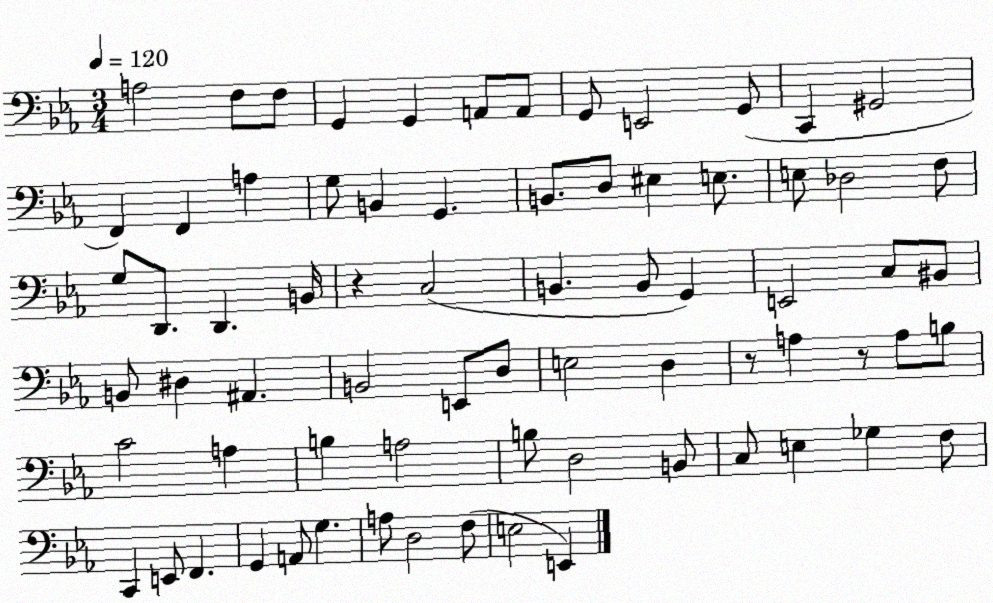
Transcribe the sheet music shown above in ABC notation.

X:1
T:
M:3/4
L:1/8
Q:1/4=120
K:Eb clef=bass
=A,4 F, F, | G,,2 G,,2 =A,, =A,, | G,, =E,,4 (G,, | C,,2 ^G,,4 |
F,,2) F,,2 =A,2 | G, =B,,2 G,,3 | =B,,3/2 D, ^E,2 =E,3/2 | =E, _D,4 F, |
G, D,,3/2 D,,3 =B,,/2 | z2 (C,4 | =B,,3 =B,, G,,2) | =E,,4 C, ^B,, |
=B,, ^D,2 ^A,,3 | =B,,4 =E,, D, | =E,4 D,2 | z =A,2 z =A, =B, |
C4 =A,2 | =B,2 =A,4 | =B, D,4 =B,, | C, =E,2 _G,2 F, |
C,,2 =E,, F,,3 | G,,2 =A,, G,3 | =A, D,4 (F, | =E,4 =E,,2) |]